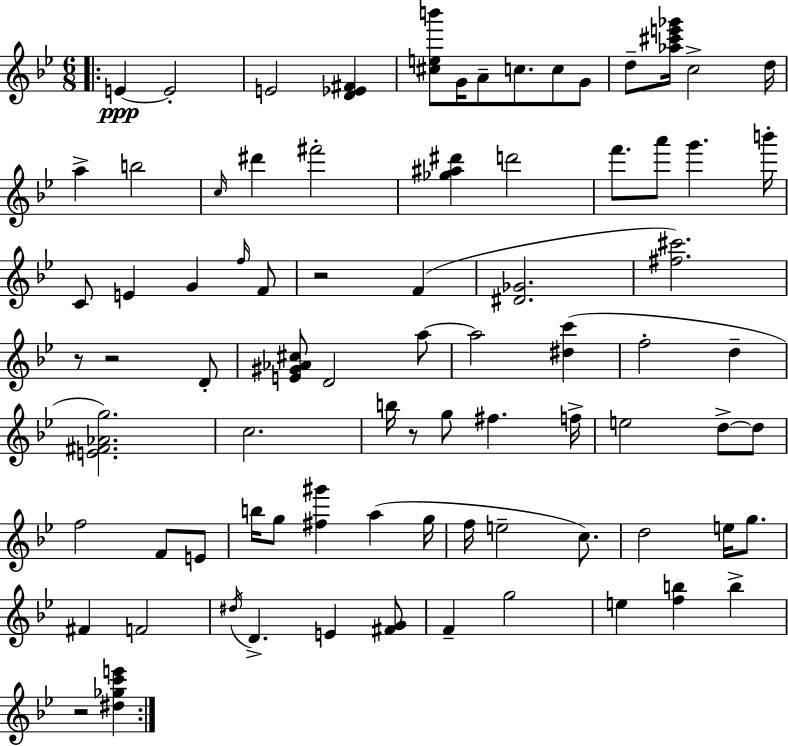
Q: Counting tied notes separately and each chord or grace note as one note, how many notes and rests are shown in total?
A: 81